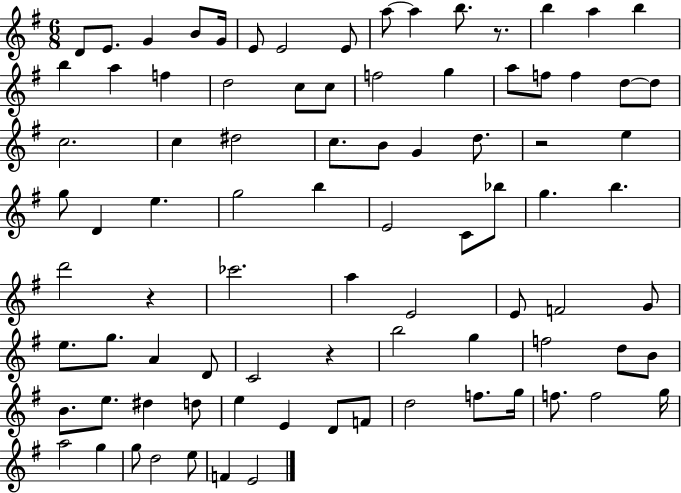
{
  \clef treble
  \numericTimeSignature
  \time 6/8
  \key g \major
  d'8 e'8. g'4 b'8 g'16 | e'8 e'2 e'8 | a''8~ a''4 b''8. r8. | b''4 a''4 b''4 | \break b''4 a''4 f''4 | d''2 c''8 c''8 | f''2 g''4 | a''8 f''8 f''4 d''8~ d''8 | \break c''2. | c''4 dis''2 | c''8. b'8 g'4 d''8. | r2 e''4 | \break g''8 d'4 e''4. | g''2 b''4 | e'2 c'8 bes''8 | g''4. b''4. | \break d'''2 r4 | ces'''2. | a''4 e'2 | e'8 f'2 g'8 | \break e''8. g''8. a'4 d'8 | c'2 r4 | b''2 g''4 | f''2 d''8 b'8 | \break b'8. e''8. dis''4 d''8 | e''4 e'4 d'8 f'8 | d''2 f''8. g''16 | f''8. f''2 g''16 | \break a''2 g''4 | g''8 d''2 e''8 | f'4 e'2 | \bar "|."
}